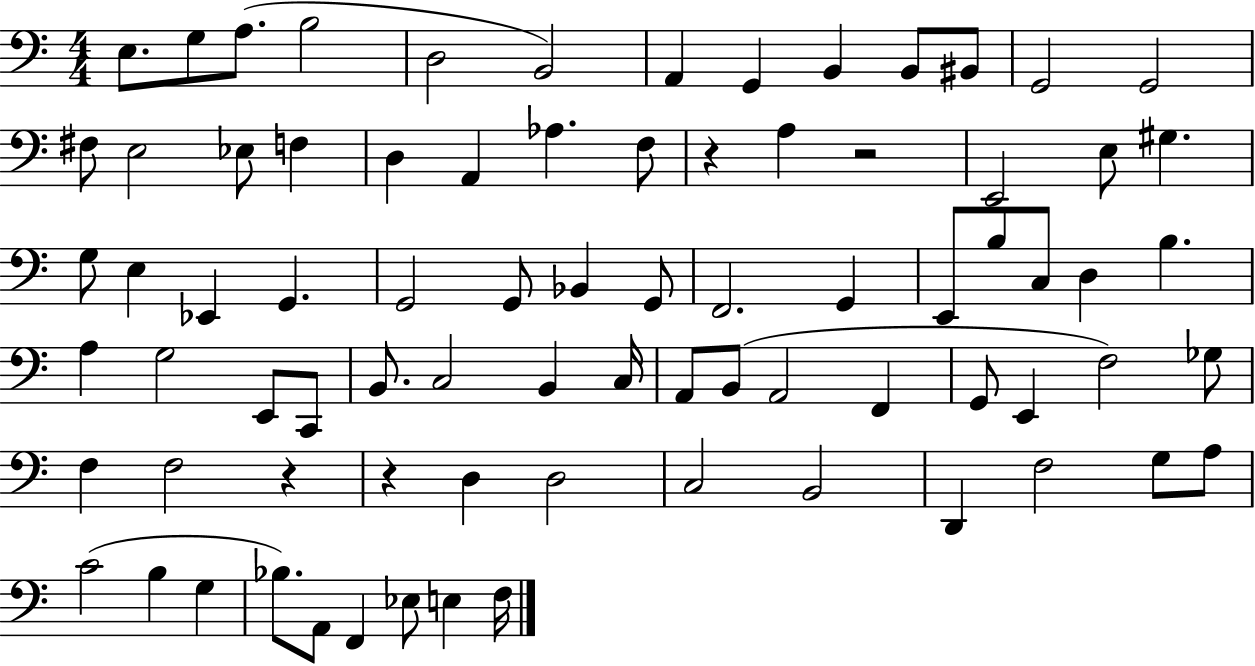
E3/e. G3/e A3/e. B3/h D3/h B2/h A2/q G2/q B2/q B2/e B#2/e G2/h G2/h F#3/e E3/h Eb3/e F3/q D3/q A2/q Ab3/q. F3/e R/q A3/q R/h E2/h E3/e G#3/q. G3/e E3/q Eb2/q G2/q. G2/h G2/e Bb2/q G2/e F2/h. G2/q E2/e B3/e C3/e D3/q B3/q. A3/q G3/h E2/e C2/e B2/e. C3/h B2/q C3/s A2/e B2/e A2/h F2/q G2/e E2/q F3/h Gb3/e F3/q F3/h R/q R/q D3/q D3/h C3/h B2/h D2/q F3/h G3/e A3/e C4/h B3/q G3/q Bb3/e. A2/e F2/q Eb3/e E3/q F3/s